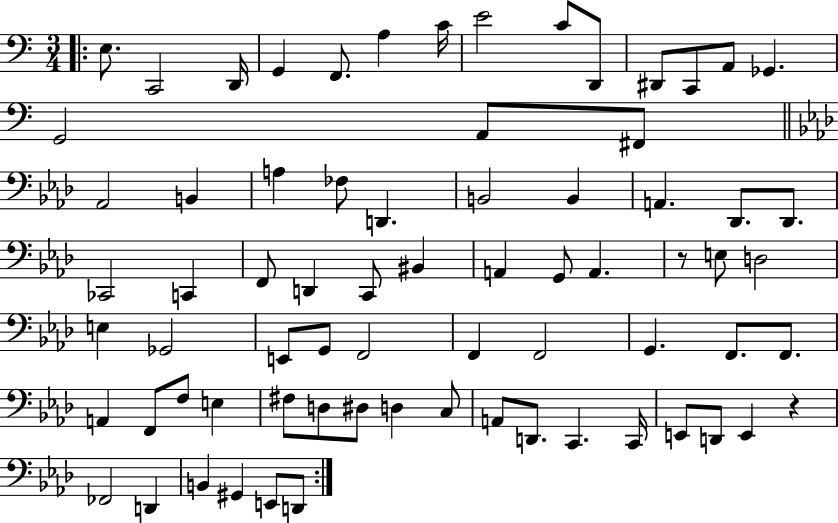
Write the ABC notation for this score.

X:1
T:
M:3/4
L:1/8
K:C clef=bass
|: E,3/2 C,,4 D,,/2 | G,,2 F,,3/2 A,2 C/2 | E4 C D,, | ^D,, C,, A,, _G,,3 |
G,,4 A,, ^F,, ||
K:Fm clef=bass
A,,4 =B,,2 | =A,2 _F, =D,,3 | =B,,4 =B,,2 | =A,,3 D,,3/2 D,,3/2 |
_C,,4 =C,,2 | F,, =D,,2 C,, ^B,,2 | =A,,2 G,, =A,,3 | z =E, =D,4 |
=E,2 _G,,4 | =E,, G,, F,,4 | F,,2 F,,4 | G,,3 F,,3/2 F,,3/2 |
=A,,2 F,, F, =E,2 | ^F, =D, ^D, =D,2 C, | =A,, =D,,3/2 C,,3 C,,/2 | =E,, =D,, =E,,2 z2 |
_F,,4 =D,,2 | =B,,2 ^G,,2 =E,, =D,, :|